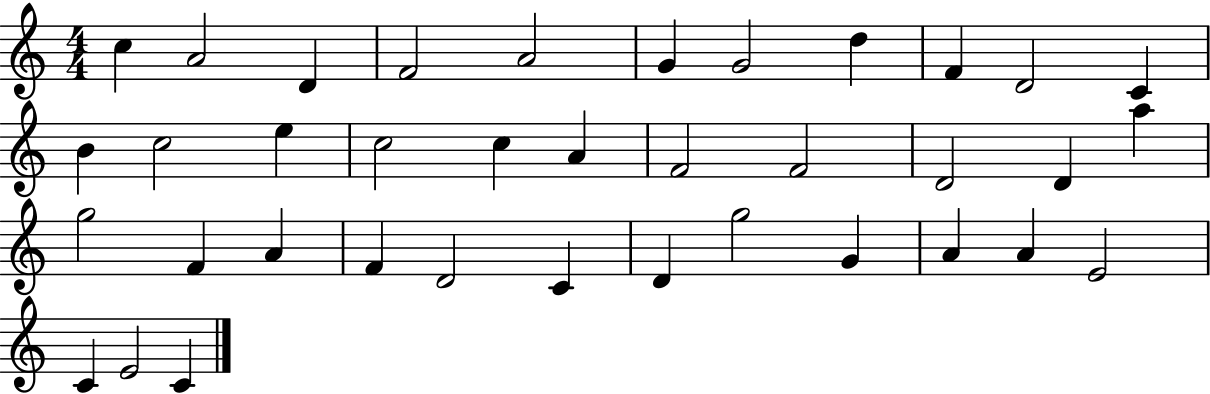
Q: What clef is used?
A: treble